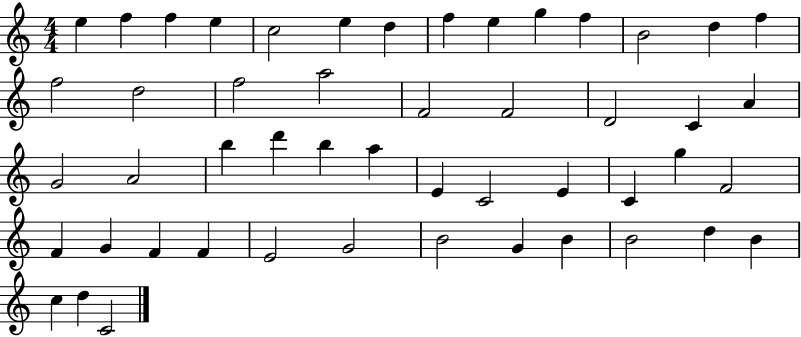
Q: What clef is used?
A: treble